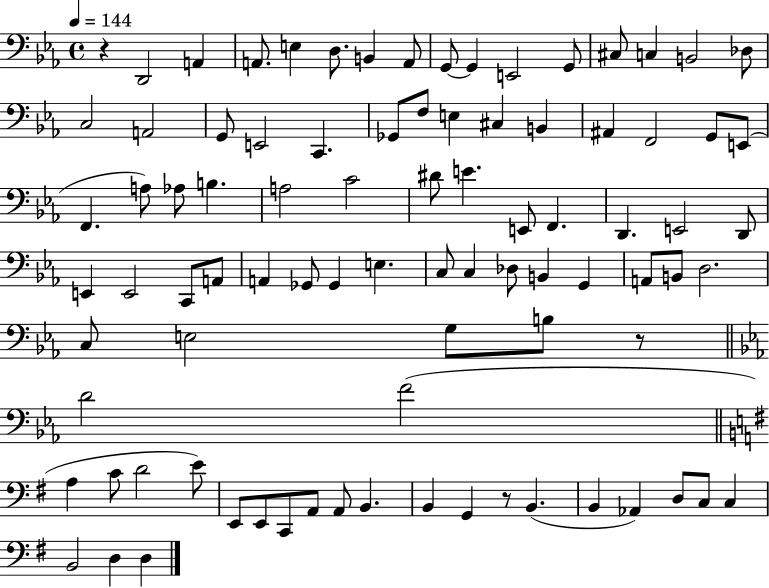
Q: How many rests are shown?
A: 3